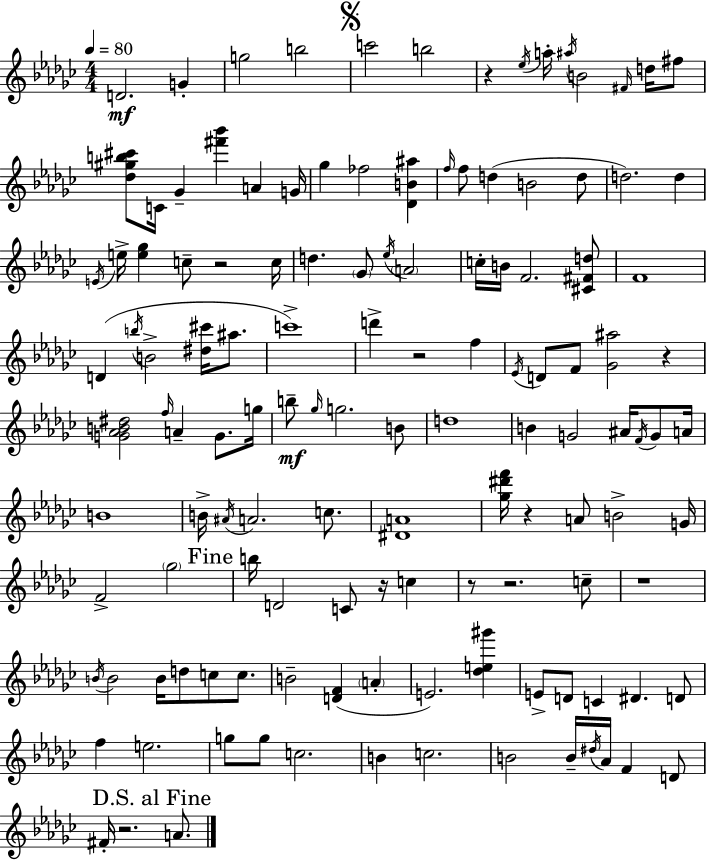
X:1
T:
M:4/4
L:1/8
Q:1/4=80
K:Ebm
!mf!=D6 .=G2 | =g4 =b4 !segno!| =c'4 =b4 | z2 {/e/2} .=a/2 {/^a/2} =B4 {^F/2} =d/2 ^f |
[d^g=b^c'] =C/2 !tenuto!_G2 [^f'_b']2 =A2 =G/2 | g2 _f4 [D=B^a]2 | {f/2} f (=d2 =B4 =d | =d6) =d2 |
{/=E/2} !accent!=e/2 [=eg]2 !tenuto!=c z4 =c/2 | =d3 G {/e/2} =A4 | .=c/2 =B/2 F6 [^C^F=d] | F8 |
(=D2 {/=b/2} !accent!=B4 [^d^c']/2 ^a3/2 | !accent!=c'8) | !accent!=d'2 z4 f2 | {/E/2} =D F [G^a]4 z2 |
[=GA=B^d]4 {f/2} !tenuto!=A2 =G3/2 =g/2 | !mf!!tenuto!=b {g/2} =g6 =B | =d8 | =B2 =G4 ^A/2 {/F/2} =G =A/2 |
=B8 | !accent!=B/2 {/^A/2} =A6 =c3/2 | [^D=A]8 | [g^d'f']/2 z2 =A !accent!=B4 =G/2 |
!accent!F4 g4 "^Fine"| =b/2 =D4 =C z/2 =c2 | z z6 !tenuto!=c | z8 |
{/=B/2} =B4 =B/2 =d =c =c3/2 | !tenuto!=B4 ([=DF]2 .=A2 | =E6) [d=e^g']2 | !accent!=E =D =C2 ^D3 =D |
f2 =e6 | =g =g =c6 | =B2 =c6 | =B4 !tenuto!=B/2 {/^d/2} A/2 F2 =D |
.^F/2 z6 =A3/2 "^D.S. al Fine"|]